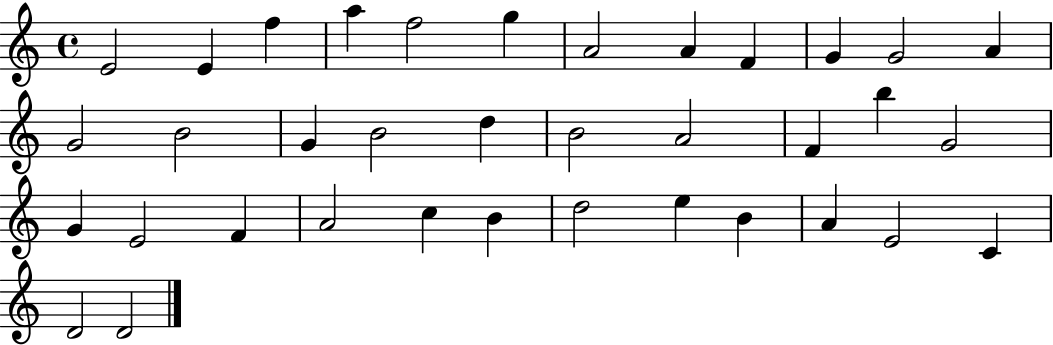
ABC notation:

X:1
T:
M:C
L:1/8
K:C
E4 E2 f2 | a2 f4 g2 | A4 A2 F2 | G2 G4 A2 |
G4 B4 | G2 B4 d2 | B4 A4 | F2 b2 G4 |
G2 E4 F2 | A4 c2 B2 | d4 e2 B2 | A2 E4 C2 |
D4 D4 |]